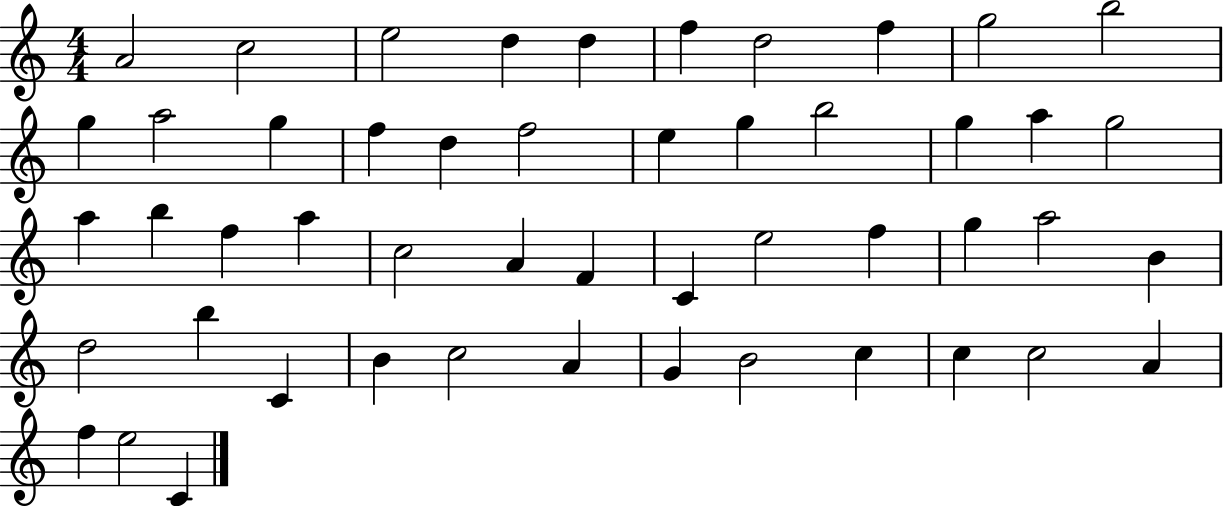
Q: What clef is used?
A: treble